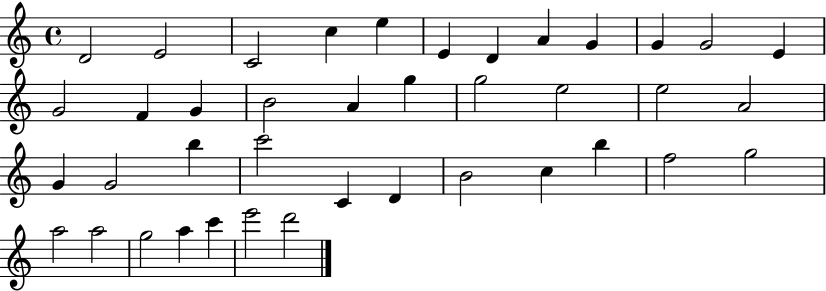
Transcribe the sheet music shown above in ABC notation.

X:1
T:
M:C
L:1/8
K:C
D4 E4 | C4 c2 e2 | E2 D2 A2 G2 | G2 G4 E2 |
G4 F2 G2 | B4 A2 g2 | g4 e4 | e4 A4 |
G2 G4 b2 | c'4 C2 D2 | B4 c2 b2 | f4 g4 |
a4 a4 | g4 a2 c'2 | e'4 d'4 |]